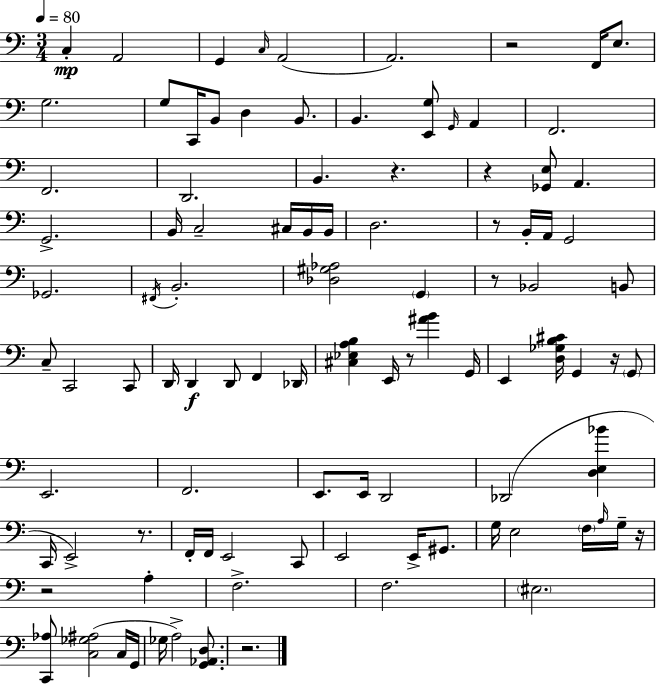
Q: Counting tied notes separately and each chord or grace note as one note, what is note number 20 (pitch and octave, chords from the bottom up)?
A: F2